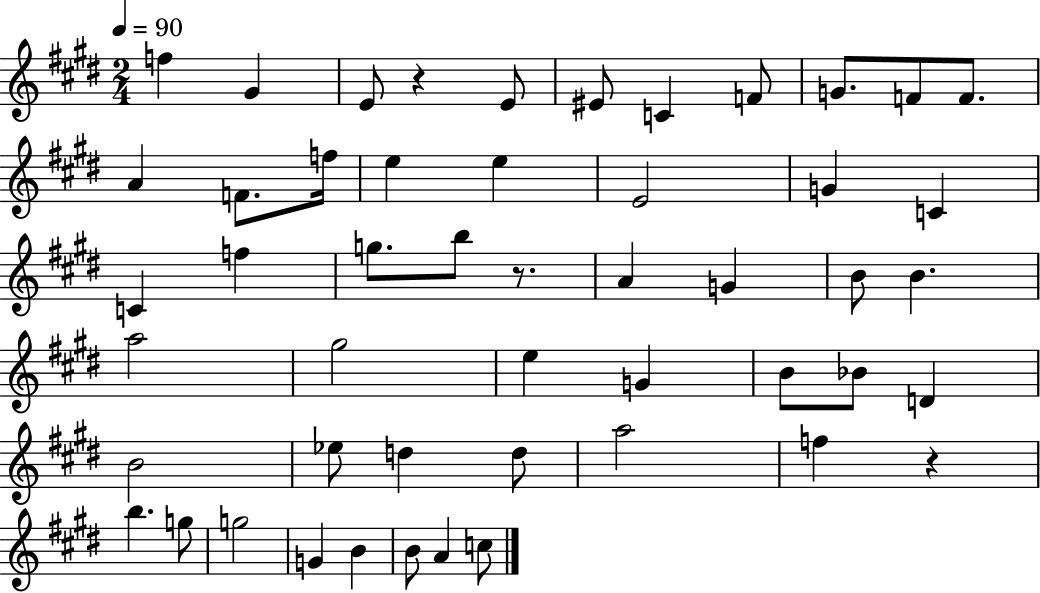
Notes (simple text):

F5/q G#4/q E4/e R/q E4/e E#4/e C4/q F4/e G4/e. F4/e F4/e. A4/q F4/e. F5/s E5/q E5/q E4/h G4/q C4/q C4/q F5/q G5/e. B5/e R/e. A4/q G4/q B4/e B4/q. A5/h G#5/h E5/q G4/q B4/e Bb4/e D4/q B4/h Eb5/e D5/q D5/e A5/h F5/q R/q B5/q. G5/e G5/h G4/q B4/q B4/e A4/q C5/e